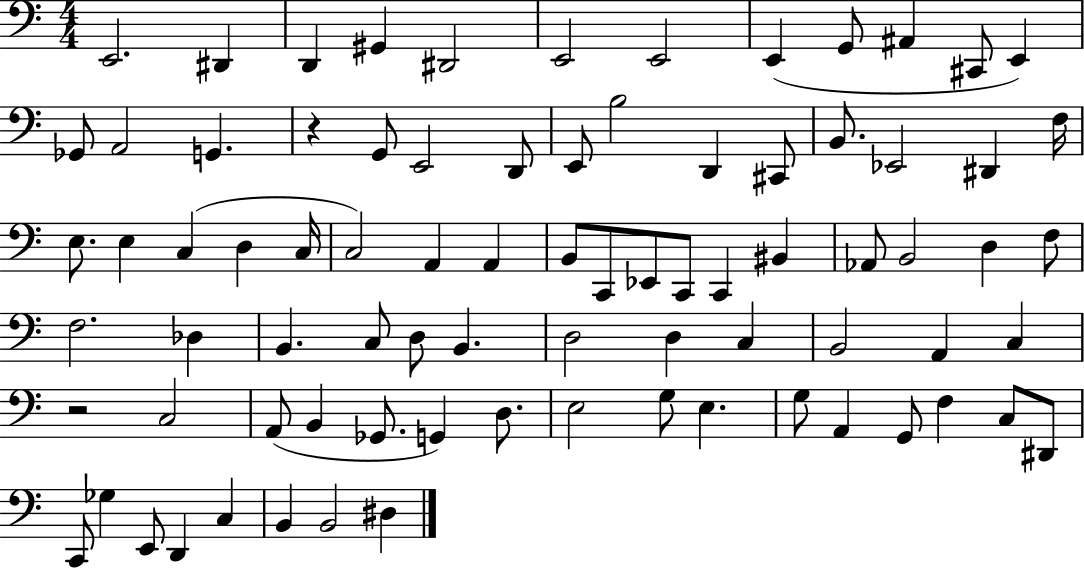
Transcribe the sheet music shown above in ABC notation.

X:1
T:
M:4/4
L:1/8
K:C clef=bass
E,,6 ^D,,2 | D,,2 ^G,,2 ^D,,4 | E,,4 E,,4 | (E,,2 G,, ^A,,2 ^C,, E,,2) |
_G,, A,,4 =G,,3 | z2 G,, E,,4 D,, | E,, B,4 D,,2 ^C,, | B,,3/2 _E,,4 ^D,,2 F,/2 |
E,3/2 E,2 (C,2 D,2 C,/2 | C,4) A,,2 A,,2 | B,, C,, _E,, C,, C,,2 ^B,,2 | _A,, B,,4 D,2 F, |
F,6 _D,2 | B,,3 C, D, B,,3 | D,4 D,2 C,2 | B,,4 A,,2 C,2 |
z4 C,4 | (A,, B,,2 _G,,3/2 =G,,2) D,3/2 | E,4 G, E,3 | G, A,,2 G,, F,2 C, ^D,, |
C,, _G,2 E,, D,,2 C,2 | B,,2 B,,4 ^D,2 |]